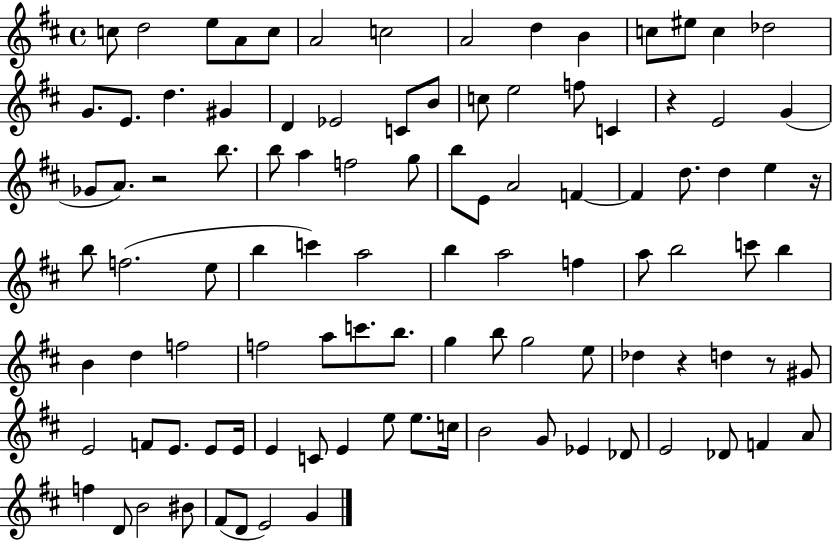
C5/e D5/h E5/e A4/e C5/e A4/h C5/h A4/h D5/q B4/q C5/e E#5/e C5/q Db5/h G4/e. E4/e. D5/q. G#4/q D4/q Eb4/h C4/e B4/e C5/e E5/h F5/e C4/q R/q E4/h G4/q Gb4/e A4/e. R/h B5/e. B5/e A5/q F5/h G5/e B5/e E4/e A4/h F4/q F4/q D5/e. D5/q E5/q R/s B5/e F5/h. E5/e B5/q C6/q A5/h B5/q A5/h F5/q A5/e B5/h C6/e B5/q B4/q D5/q F5/h F5/h A5/e C6/e. B5/e. G5/q B5/e G5/h E5/e Db5/q R/q D5/q R/e G#4/e E4/h F4/e E4/e. E4/e E4/s E4/q C4/e E4/q E5/e E5/e. C5/s B4/h G4/e Eb4/q Db4/e E4/h Db4/e F4/q A4/e F5/q D4/e B4/h B#4/e F#4/e D4/e E4/h G4/q